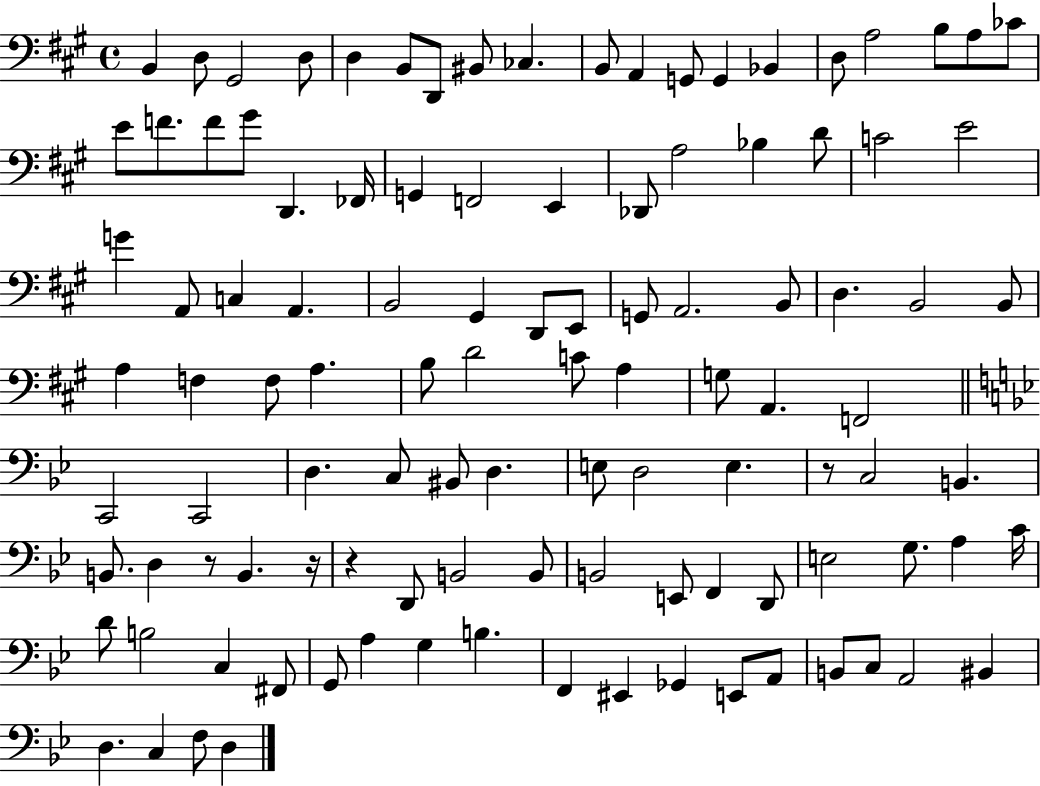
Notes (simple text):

B2/q D3/e G#2/h D3/e D3/q B2/e D2/e B#2/e Cb3/q. B2/e A2/q G2/e G2/q Bb2/q D3/e A3/h B3/e A3/e Cb4/e E4/e F4/e. F4/e G#4/e D2/q. Fb2/s G2/q F2/h E2/q Db2/e A3/h Bb3/q D4/e C4/h E4/h G4/q A2/e C3/q A2/q. B2/h G#2/q D2/e E2/e G2/e A2/h. B2/e D3/q. B2/h B2/e A3/q F3/q F3/e A3/q. B3/e D4/h C4/e A3/q G3/e A2/q. F2/h C2/h C2/h D3/q. C3/e B#2/e D3/q. E3/e D3/h E3/q. R/e C3/h B2/q. B2/e. D3/q R/e B2/q. R/s R/q D2/e B2/h B2/e B2/h E2/e F2/q D2/e E3/h G3/e. A3/q C4/s D4/e B3/h C3/q F#2/e G2/e A3/q G3/q B3/q. F2/q E#2/q Gb2/q E2/e A2/e B2/e C3/e A2/h B#2/q D3/q. C3/q F3/e D3/q